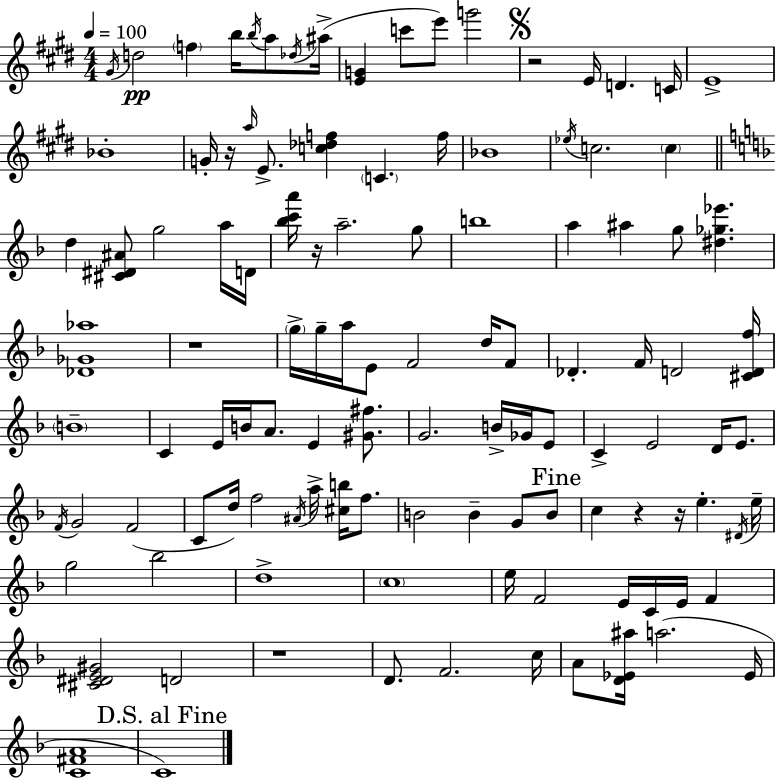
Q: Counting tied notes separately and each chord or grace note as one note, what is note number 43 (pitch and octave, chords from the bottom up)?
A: G5